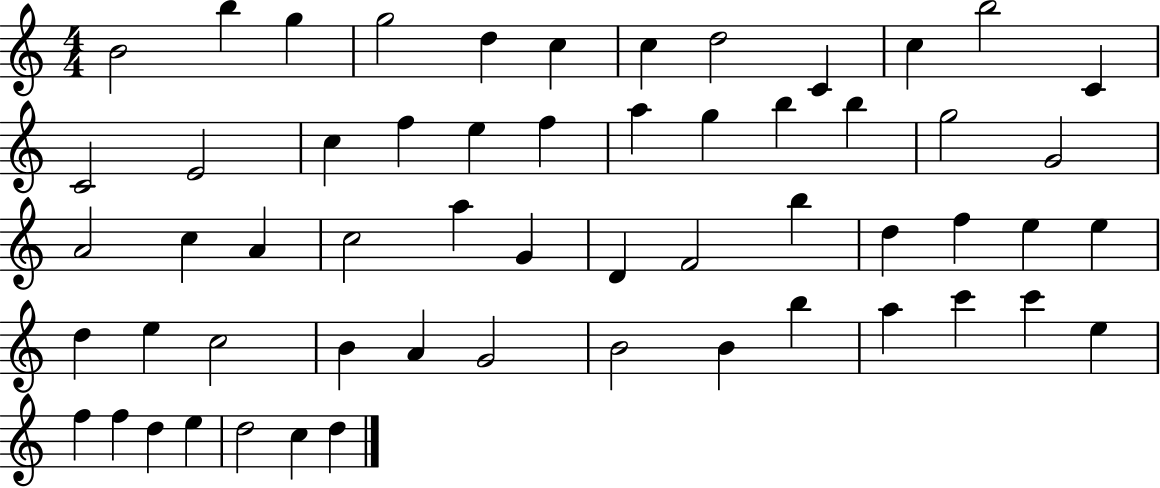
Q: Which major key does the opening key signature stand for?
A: C major